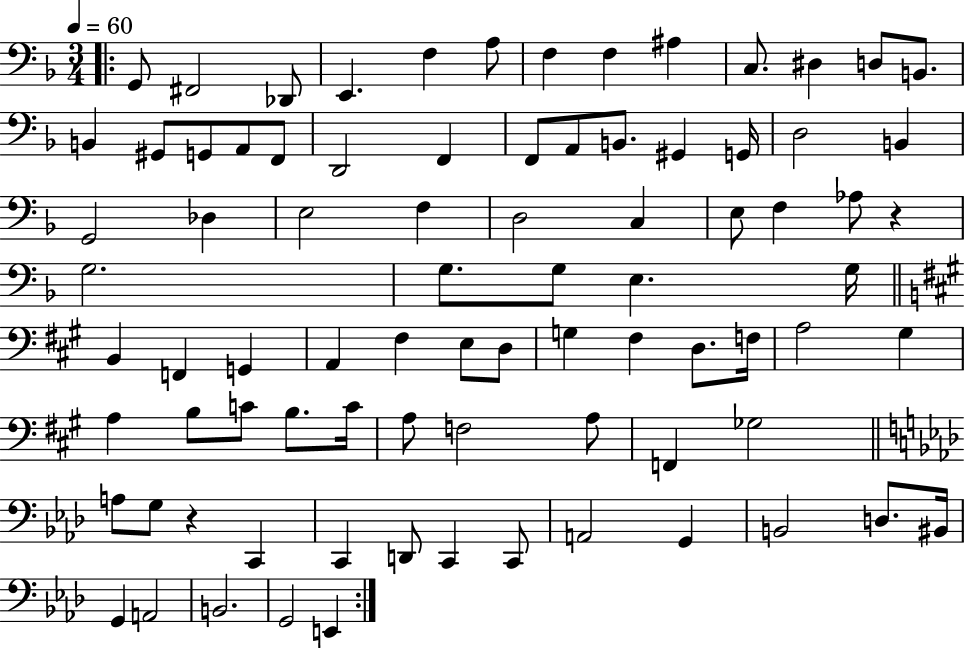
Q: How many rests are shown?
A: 2